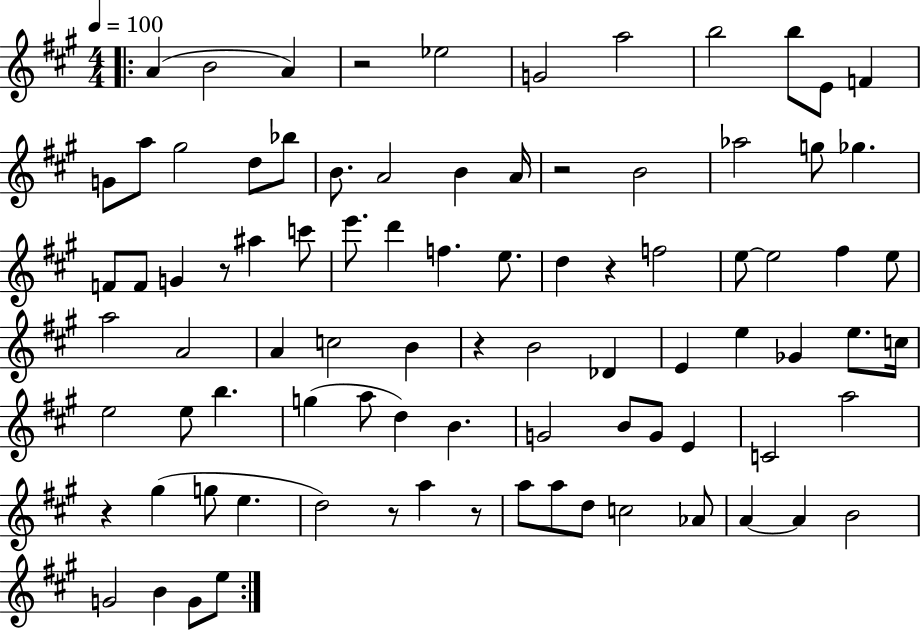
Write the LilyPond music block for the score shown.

{
  \clef treble
  \numericTimeSignature
  \time 4/4
  \key a \major
  \tempo 4 = 100
  \repeat volta 2 { \bar ".|:" a'4( b'2 a'4) | r2 ees''2 | g'2 a''2 | b''2 b''8 e'8 f'4 | \break g'8 a''8 gis''2 d''8 bes''8 | b'8. a'2 b'4 a'16 | r2 b'2 | aes''2 g''8 ges''4. | \break f'8 f'8 g'4 r8 ais''4 c'''8 | e'''8. d'''4 f''4. e''8. | d''4 r4 f''2 | e''8~ e''2 fis''4 e''8 | \break a''2 a'2 | a'4 c''2 b'4 | r4 b'2 des'4 | e'4 e''4 ges'4 e''8. c''16 | \break e''2 e''8 b''4. | g''4( a''8 d''4) b'4. | g'2 b'8 g'8 e'4 | c'2 a''2 | \break r4 gis''4( g''8 e''4. | d''2) r8 a''4 r8 | a''8 a''8 d''8 c''2 aes'8 | a'4~ a'4 b'2 | \break g'2 b'4 g'8 e''8 | }
}